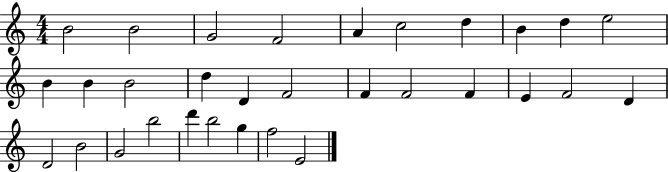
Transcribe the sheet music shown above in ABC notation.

X:1
T:
M:4/4
L:1/8
K:C
B4 B4 | G4 F4 | A2 c4 d2 | B2 d2 e4 |
B2 B2 B4 | d2 D2 F4 | F2 F4 F2 | E2 F4 D2 |
D4 B4 | G4 b4 | d'2 b4 g2 | f4 E4 |]